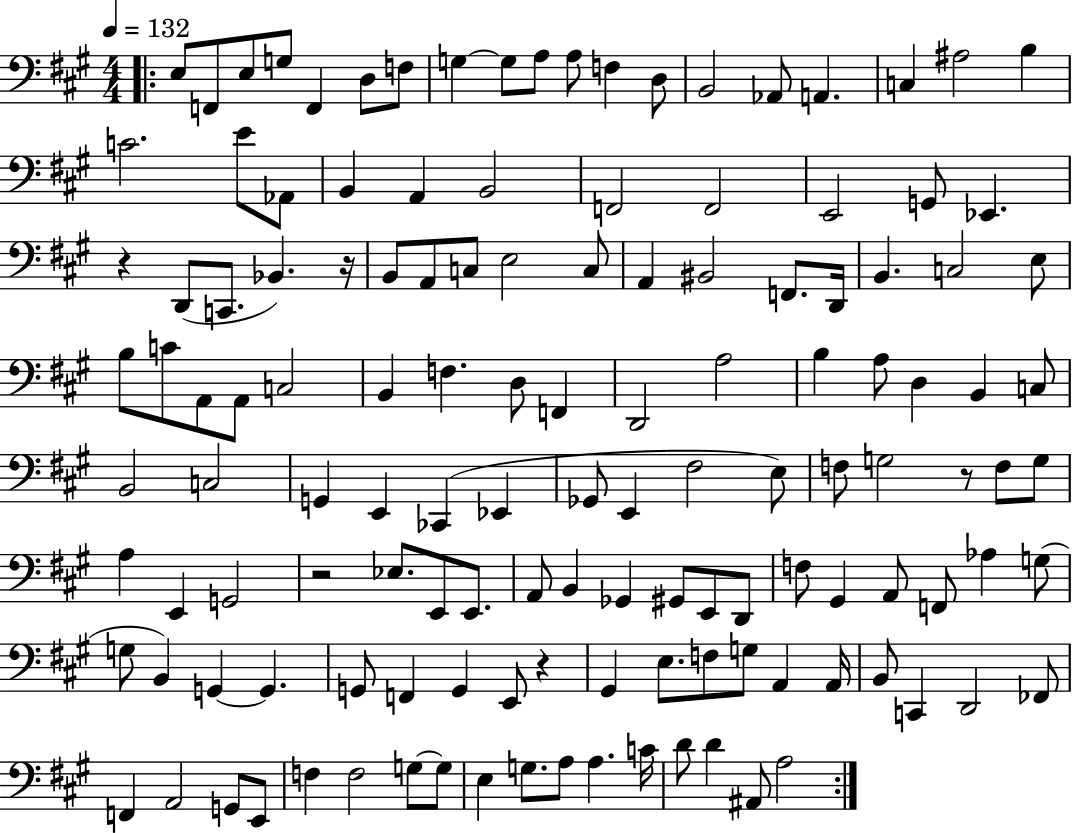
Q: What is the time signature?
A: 4/4